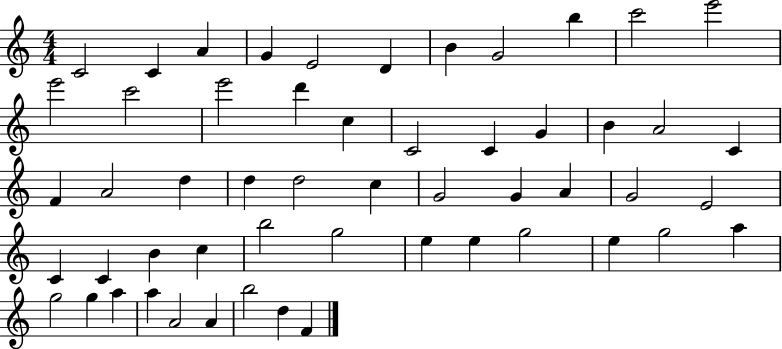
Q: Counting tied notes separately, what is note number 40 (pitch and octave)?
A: E5